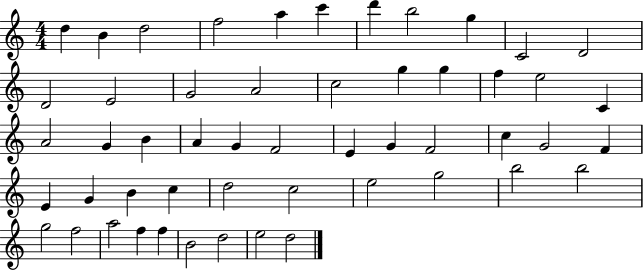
D5/q B4/q D5/h F5/h A5/q C6/q D6/q B5/h G5/q C4/h D4/h D4/h E4/h G4/h A4/h C5/h G5/q G5/q F5/q E5/h C4/q A4/h G4/q B4/q A4/q G4/q F4/h E4/q G4/q F4/h C5/q G4/h F4/q E4/q G4/q B4/q C5/q D5/h C5/h E5/h G5/h B5/h B5/h G5/h F5/h A5/h F5/q F5/q B4/h D5/h E5/h D5/h